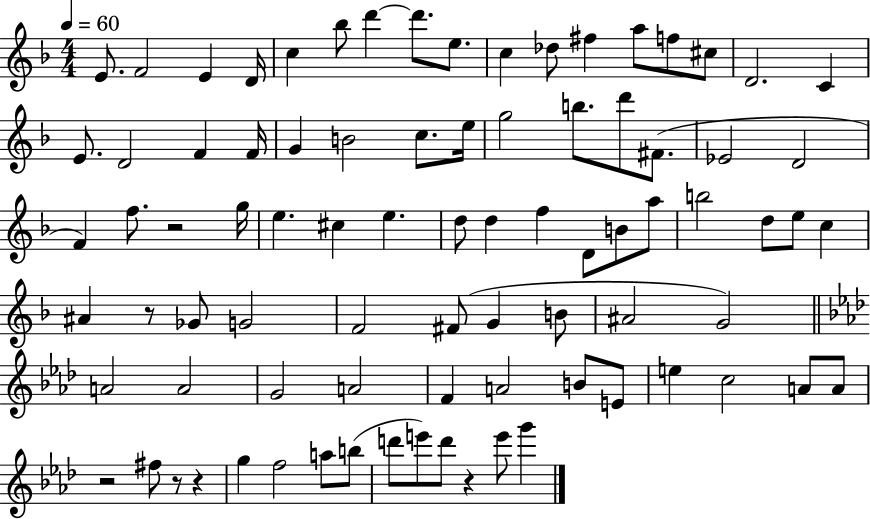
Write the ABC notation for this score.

X:1
T:
M:4/4
L:1/8
Q:1/4=60
K:F
E3/2 F4 E2 D/2 | c2 b d'2- d'3/2 e3/2 | c2 _d ^f2 a =f ^c | D6 C2 |
E3/2 D4 F2 F/2 | G2 =B4 c3/2 e/2 | g4 =b3/2 d' (^F3/2 | _E4 D4 |
F2) f3/2 z4 g/2 | e3 ^c2 e3 | d d2 f2 D =B a | =b4 d e c2 |
^A2 z _G =G4 | F4 (^F G2 =B | ^A4 G4) ||
K:Fm
=A4 =A4 | G4 =A4 | F2 =A4 =B =E | =e2 c4 =A =A |
z4 ^f z z2 | g2 f4 =a (=b | =d' =e') =d' z2 =e' g'2 |]